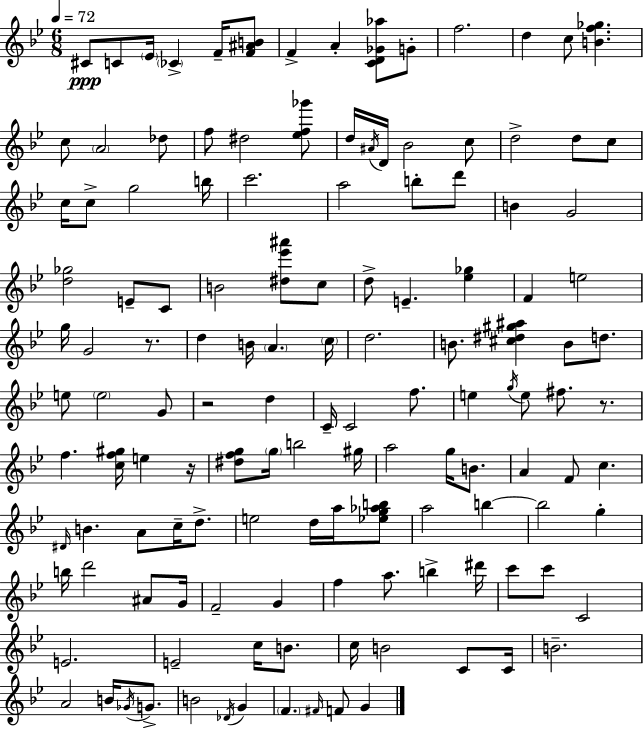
X:1
T:
M:6/8
L:1/8
Q:1/4=72
K:Gm
!ppp!^C =C E/2 !accent!_C2 !tenuto!F/2 [F^A=B] | !accent!F2 .A2 [CD_G_a] .=G | f6 | d2 c [=Bf_g]3 |
c A4 _d | f ^d4 [ef_g'] | d/2 {/^A/2} D/2 B4 c | !accent!d4 d c |
c/2 !accent!c g4 =b/2 | c'6 | a4 .=b d' | =B2 G4 |
[d_g]4 !tenuto!=E C | =B4 [^de'^a'] c | !accent!d !tenuto!=E3 [_e_g]2 | F2 =e4 |
g/2 G4 z3/2 | d2 =B/2 A3 c/2 | d6 | =B3/2 [^c^d^g^a]2 =B =d3/2 |
=e =e4 G | z4 d2 | !tenuto!C/2 C4 f3/2 | =e2 {/g/2} =e ^f3/2 z3/2 |
f3 [cf^g]/2 =e2 z/2 | [^dfg] g/2 =b4 ^g/2 | a4 g/2 =B3/2 | A2 F c3 |
{^D/2} =B3 A !tenuto!c/2 !accent!=d3/2 | =e4 d/2 a/2 [_eg_a=b] | a4 =b2- | =b4 .g2 |
=b/2 d'4 ^A G/2 | !tenuto!F4 G2 | f2 a3/2 !accent!=b2 ^d'/2 | c' c' C4 |
=E6 | !tenuto!=E4 c/2 =B3/2 | c/2 =B4 C C/2 | !tenuto!=B6 |
A4 =B/2 {/_G/2} !accent!=G3/2 | =B4 {/_D/2} G2 | F3 {^F/2} =F G2 |]